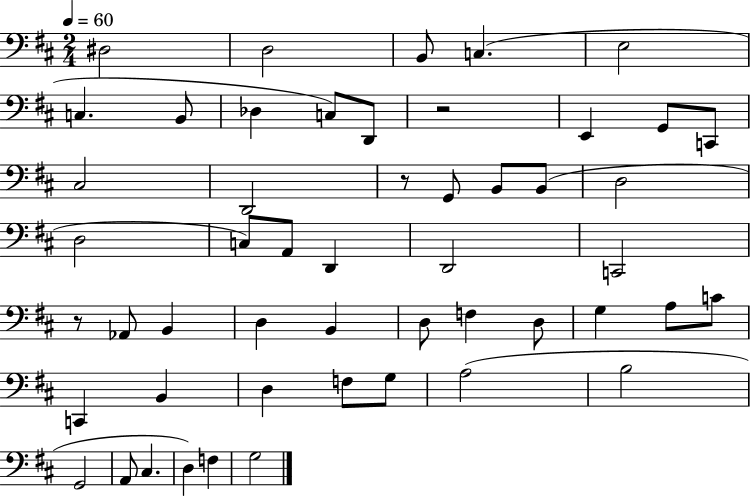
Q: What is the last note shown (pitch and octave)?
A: G3